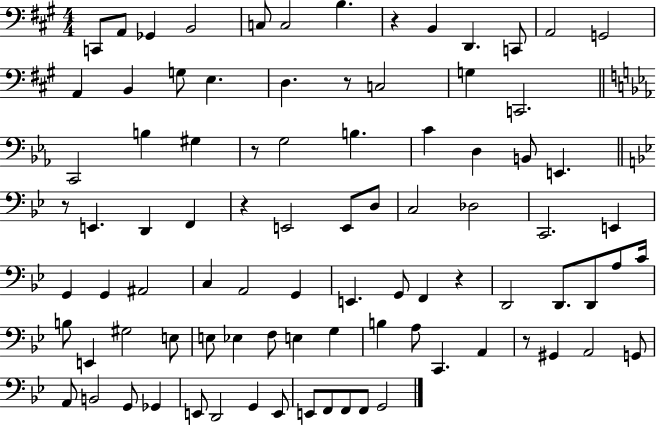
X:1
T:
M:4/4
L:1/8
K:A clef=bass
=C,, A,, _G,,2 B,,4 | =C, =C,4 B,3 | z2 B,,2 D,,3 =C,, | A,,4 =G,,4 |
A,,2 B,,2 =G, E,3 | D,3 z =C,4 | =G,2 =C,,6 ||
K:Cm clef=bass
C,,4 =B,2 ^G,2 | z G,4 =B,3 | C2 D,2 =B,, =E,,3 ||
K:Gm clef=bass
z =E,,3 D,,2 F,,2 | z2 =E,,4 =E,, D, | C,4 _D,4 | C,,6 =E,,2 |
G,,2 G,,2 ^A,,4 | C,2 A,,4 G,,2 | =E,,3 G,, F,,2 z2 | D,,4 D,,3/2 D,, A, C/2 |
=B, =E,,2 ^G,4 =E, | =E, _E,2 F, =E,2 G,2 | =B,2 A, C,,3 A,,2 | z ^G,,2 A,,4 =G,, |
A,, =B,,4 G,, _G,,2 | =E,, D,,4 G,,2 =E,, | =E,, F,, F,, F,, G,,4 |]